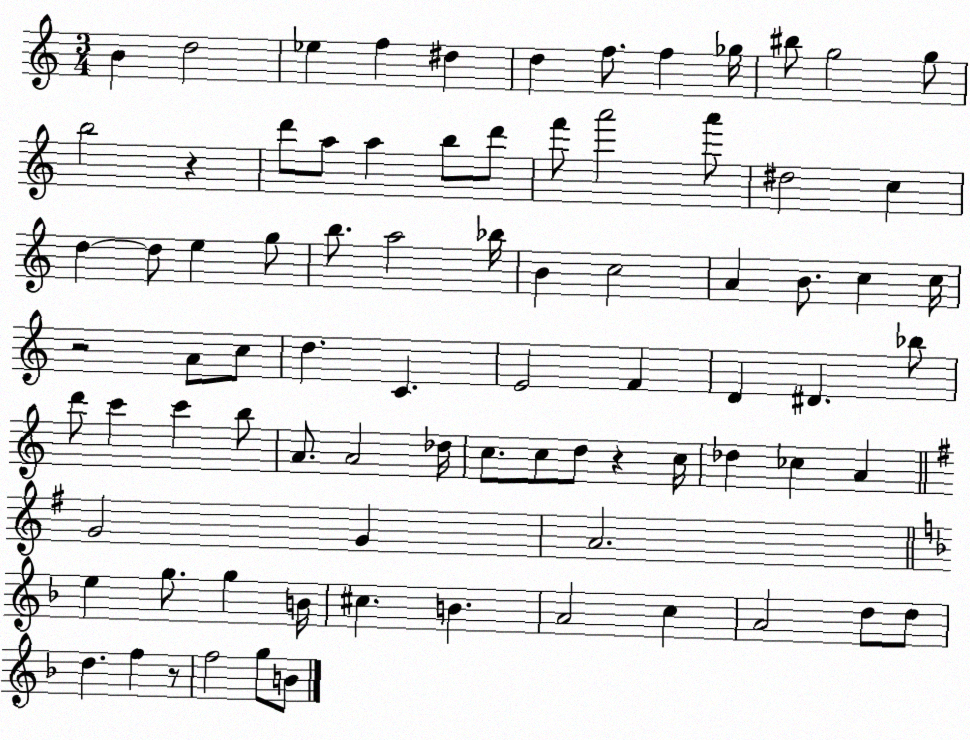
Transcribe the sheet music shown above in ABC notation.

X:1
T:
M:3/4
L:1/8
K:C
B2 d4 | _e2 f2 ^d2 | d2 f3/2 f2 _g/2 | ^b g4 g |
b4 z2 | d' a a2 b d' | f' a'4 a' | ^d4 c2 |
d2- d e2 g | b3/2 a4 _b/2 | B2 c4 | A2 B3/2 c2 c/2 |
z4 A c | d3 C3 | E4 F2 | D2 ^D3 _b |
d' c'2 c'2 b | A3/2 A4 _d/2 | c3/2 c d z2 c/2 | _d2 _c2 A2 ||
K:Em
G4 G2 | A6 ||
K:F
e2 g3/2 g2 =B/2 | ^c3 =B3 | A4 c2 | A4 d d |
d3 f2 z | f4 g =B |]